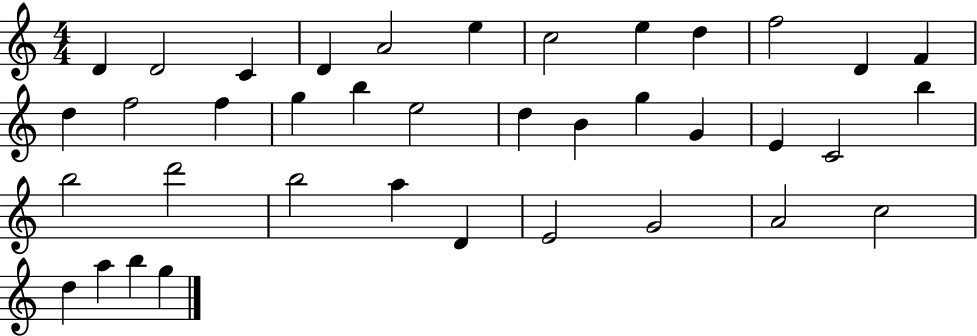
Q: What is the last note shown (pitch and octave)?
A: G5